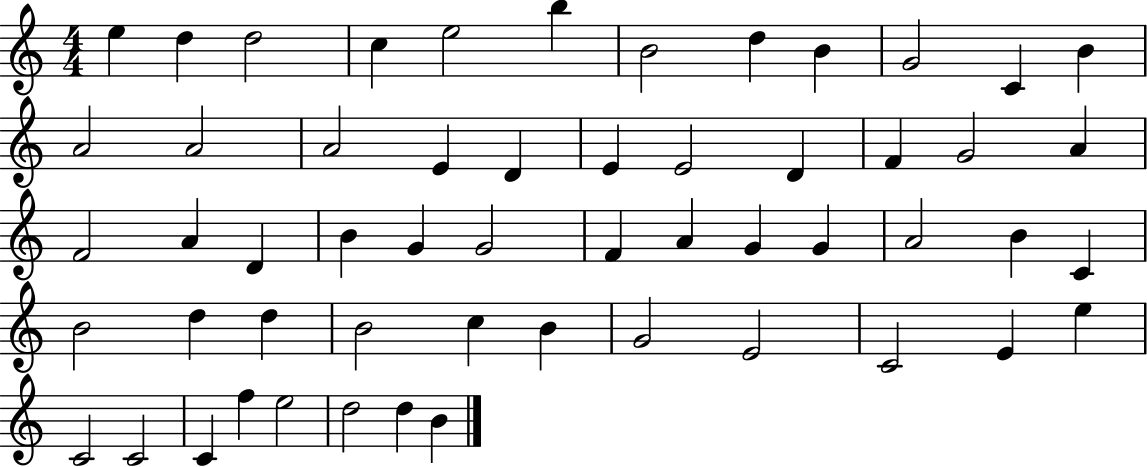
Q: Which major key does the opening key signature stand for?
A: C major